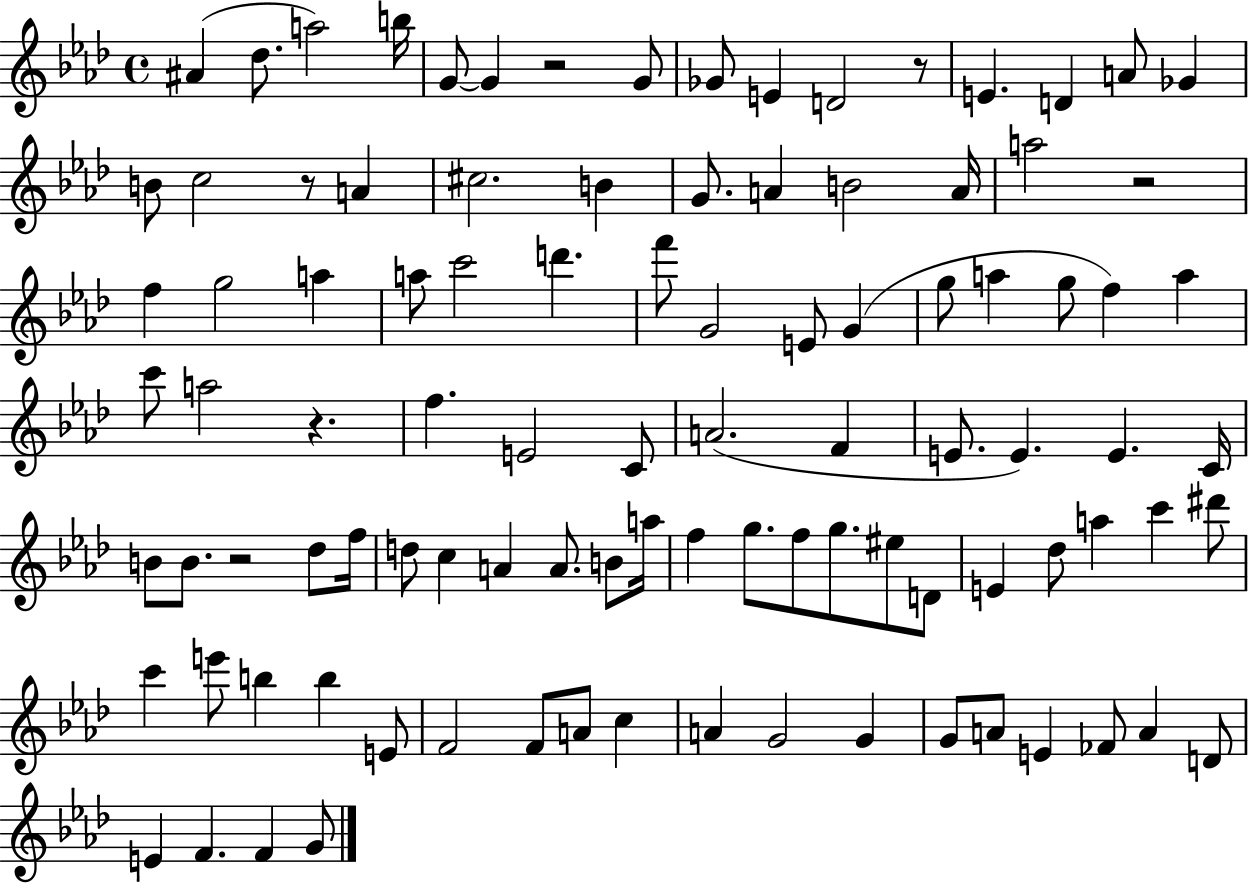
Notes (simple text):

A#4/q Db5/e. A5/h B5/s G4/e G4/q R/h G4/e Gb4/e E4/q D4/h R/e E4/q. D4/q A4/e Gb4/q B4/e C5/h R/e A4/q C#5/h. B4/q G4/e. A4/q B4/h A4/s A5/h R/h F5/q G5/h A5/q A5/e C6/h D6/q. F6/e G4/h E4/e G4/q G5/e A5/q G5/e F5/q A5/q C6/e A5/h R/q. F5/q. E4/h C4/e A4/h. F4/q E4/e. E4/q. E4/q. C4/s B4/e B4/e. R/h Db5/e F5/s D5/e C5/q A4/q A4/e. B4/e A5/s F5/q G5/e. F5/e G5/e. E#5/e D4/e E4/q Db5/e A5/q C6/q D#6/e C6/q E6/e B5/q B5/q E4/e F4/h F4/e A4/e C5/q A4/q G4/h G4/q G4/e A4/e E4/q Fb4/e A4/q D4/e E4/q F4/q. F4/q G4/e